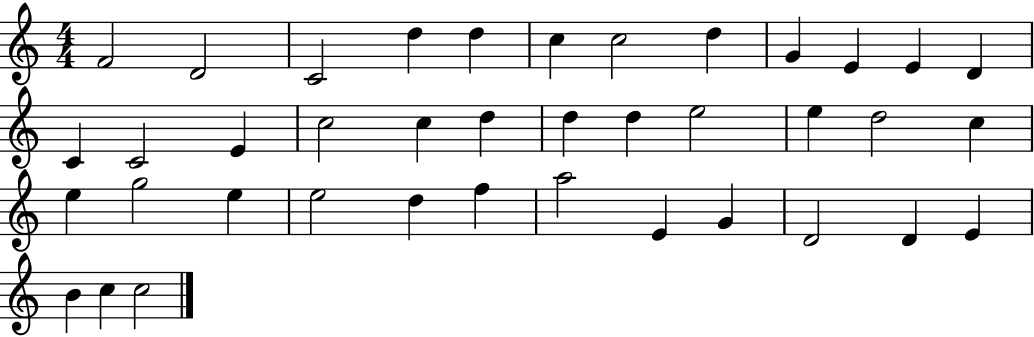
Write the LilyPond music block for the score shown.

{
  \clef treble
  \numericTimeSignature
  \time 4/4
  \key c \major
  f'2 d'2 | c'2 d''4 d''4 | c''4 c''2 d''4 | g'4 e'4 e'4 d'4 | \break c'4 c'2 e'4 | c''2 c''4 d''4 | d''4 d''4 e''2 | e''4 d''2 c''4 | \break e''4 g''2 e''4 | e''2 d''4 f''4 | a''2 e'4 g'4 | d'2 d'4 e'4 | \break b'4 c''4 c''2 | \bar "|."
}